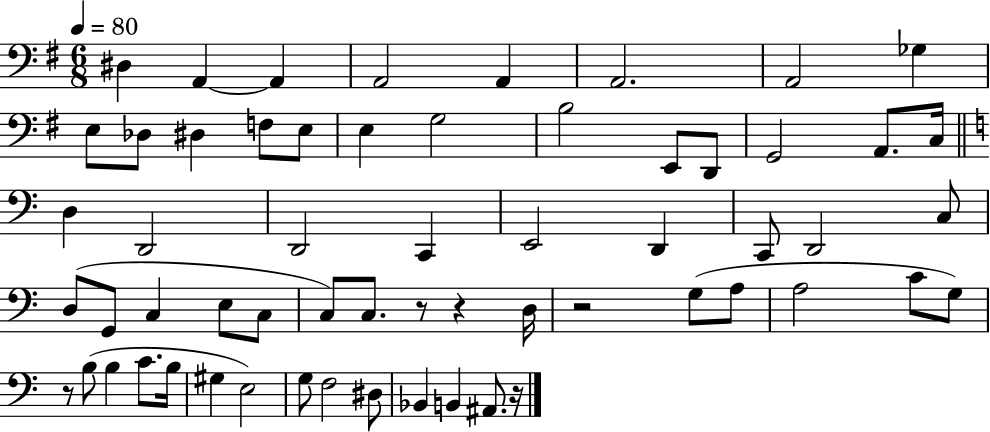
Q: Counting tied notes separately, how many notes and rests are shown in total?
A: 60